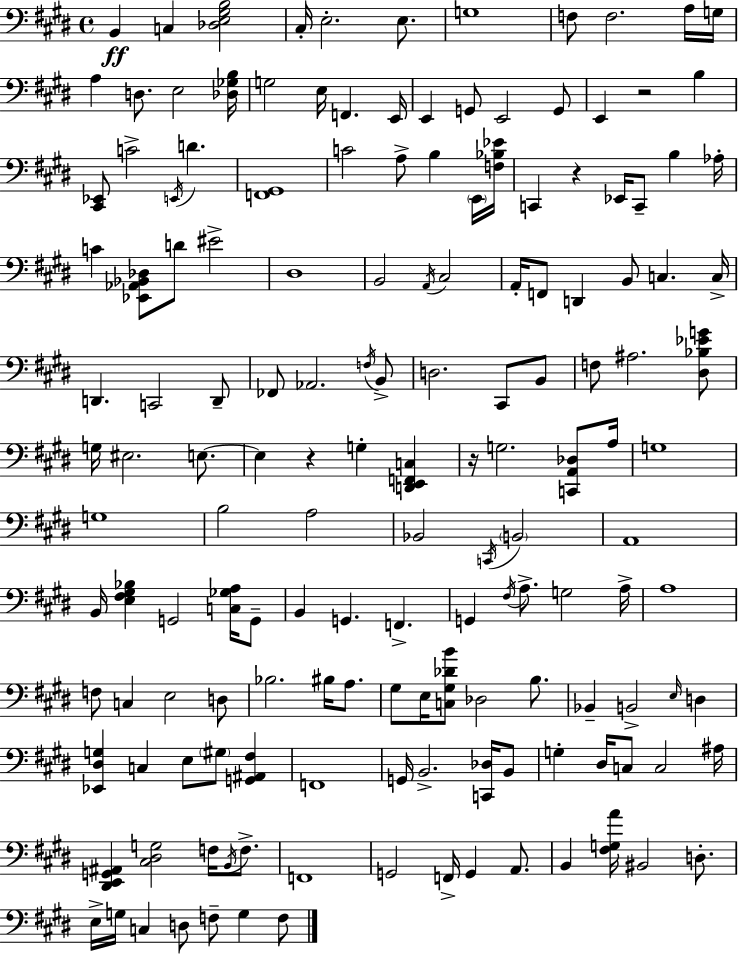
X:1
T:
M:C
L:1/8
K:E clef=bass
!ff!B,,2 =C,2 [_D,E,G,B,]4 | .C,/2 .E,6 E,3/2 | =G,8 | =F, =F,6 A,/2 =G,/2 |
A,2 =D,3/2 E,4 [_D,_G,B,]/2 | =G,4 E,/2 =F,,3 E,,/2 | E,,2 =G,, E,,4 =G,, | E,,2 z4 B,2 |
[C,,_E,,] !accent!=C4 {/=E,,/2} =D3 | [=F,,G,,]8 | =C4 !accent!A, B,2 E,,/2 [=F,_B,_E]/2 | =C,,2 z2 _E,,/2 !tenuto!=C,, B,2 ._A,/2 |
=C2 [_E,,_A,,_B,,_D,] =D !accent!^E4 | D,8 | B,,4 {/A,,/2} C,4 | .A,,/2 =F,, =D,,2 B,, =C,3 !accent!=C,/2 |
=D,,3 =C,,4 !tenuto!=D,, | _F,, _A,,6 {/=F,/2} !accent!B,, | =D,6 C,, B,, | =F, ^A,6 [D,_B,_E=G] |
=G,/2 ^E,6 =E,3/2- | E,2 z2 .=G,2 [=D,,E,,=F,,=C,]2 | z/2 =G,6 [=C,,A,,_D,] A,/2 | =G,8 |
=G,8 | B,4 A,4 | _B,,4 {/=C,,/2} =B,,4 | A,,8 |
B,,/2 [E,F,G,_B,]2 =G,,4 [=C,_G,A,]/2 !tenuto!=G,, | B,,2 =G,,3 !accent!=F,,3 | =G,,2 {/F,/2} !accent!A,3/2 =G,4 !accent!A,/2 | A,8 |
=F, =C,2 E,4 =D, | _B,6 ^B,/2 A,3/2 | G, E,/2 [=C,G,_DB] _D,4 B,3/2 | !tenuto!_B,,2 !accent!=B,,4 {E,/2} =D,2 |
[_E,,D,=G,]2 =C,2 =E, ^G, [=G,,^A,,F,]2 | =F,,8 | =G,,/2 !accent!B,,6 [=C,,_D,]/2 B,, | .=G,2 D,/2 =C, =C,4 ^A,/2 |
[D,,E,,=G,,^A,,]2 [C,D,=G,]4 =F,/2 {/B,,/2} !accent!=F,3/2 | =F,,8 | =G,,4 !accent!=F,,/2 =G,,2 A,,3/2 | B,,2 [F,=G,A]/2 ^B,,4 .=D,3/2 |
!accent!E,/2 =G,/2 =C,2 =D, !tenuto!=F, =G,2 =F, |]